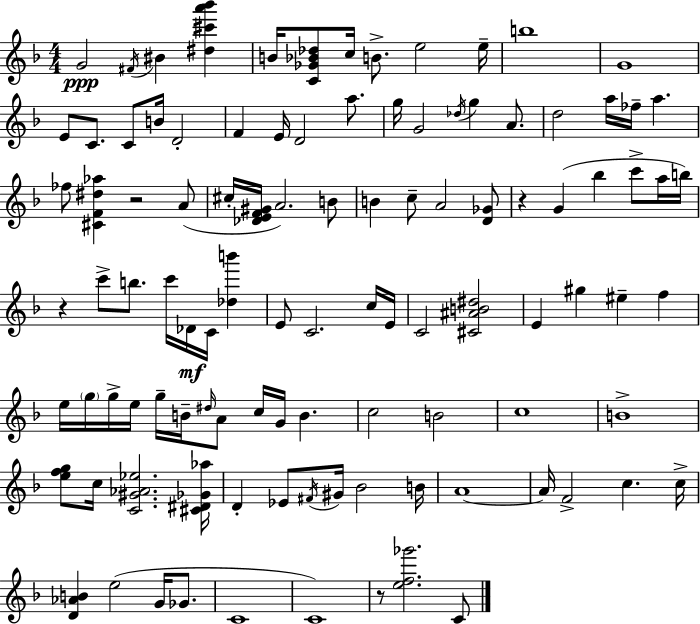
G4/h {F#4/s} B#4/q [D#5,C#6,A6,Bb6]/q B4/s [C4,Gb4,Bb4,Db5]/e C5/s B4/e. E5/h E5/s B5/w G4/w E4/e C4/e. C4/e B4/s D4/h F4/q E4/s D4/h A5/e. G5/s G4/h {Db5/s} G5/q A4/e. D5/h A5/s Fb5/s A5/q. Fb5/e [C#4,F4,D#5,Ab5]/q R/h A4/e C#5/s [Db4,E4,F4,G#4]/s A4/h. B4/e B4/q C5/e A4/h [D4,Gb4]/e R/q G4/q Bb5/q C6/e A5/s B5/s R/q C6/e B5/e. C6/s Db4/s C4/s [Db5,B6]/q E4/e C4/h. C5/s E4/s C4/h [C#4,A#4,B4,D#5]/h E4/q G#5/q E#5/q F5/q E5/s G5/s G5/s E5/s G5/s B4/s {D#5/s} A4/e C5/s G4/s B4/q. C5/h B4/h C5/w B4/w [E5,F5,G5]/e C5/s [C4,G#4,Ab4,Eb5]/h. [C#4,D#4,Gb4,Ab5]/s D4/q Eb4/e {F#4/s} G#4/s Bb4/h B4/s A4/w A4/s F4/h C5/q. C5/s [D4,Ab4,B4]/q E5/h G4/s Gb4/e. C4/w C4/w R/e [E5,F5,Gb6]/h. C4/e